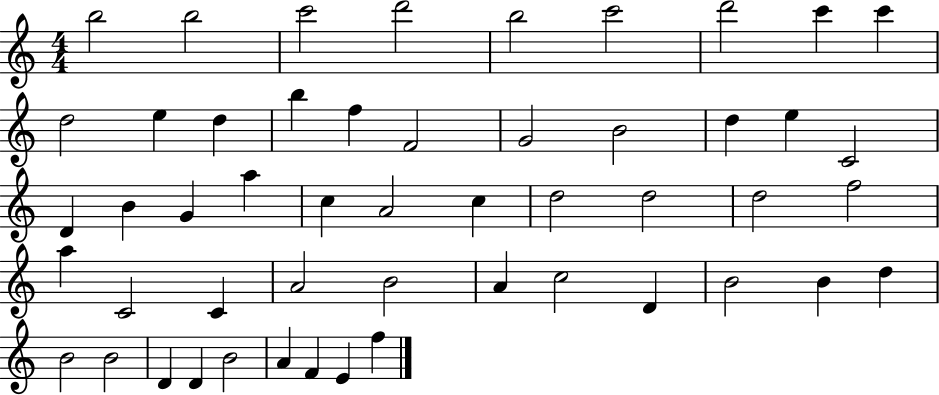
B5/h B5/h C6/h D6/h B5/h C6/h D6/h C6/q C6/q D5/h E5/q D5/q B5/q F5/q F4/h G4/h B4/h D5/q E5/q C4/h D4/q B4/q G4/q A5/q C5/q A4/h C5/q D5/h D5/h D5/h F5/h A5/q C4/h C4/q A4/h B4/h A4/q C5/h D4/q B4/h B4/q D5/q B4/h B4/h D4/q D4/q B4/h A4/q F4/q E4/q F5/q